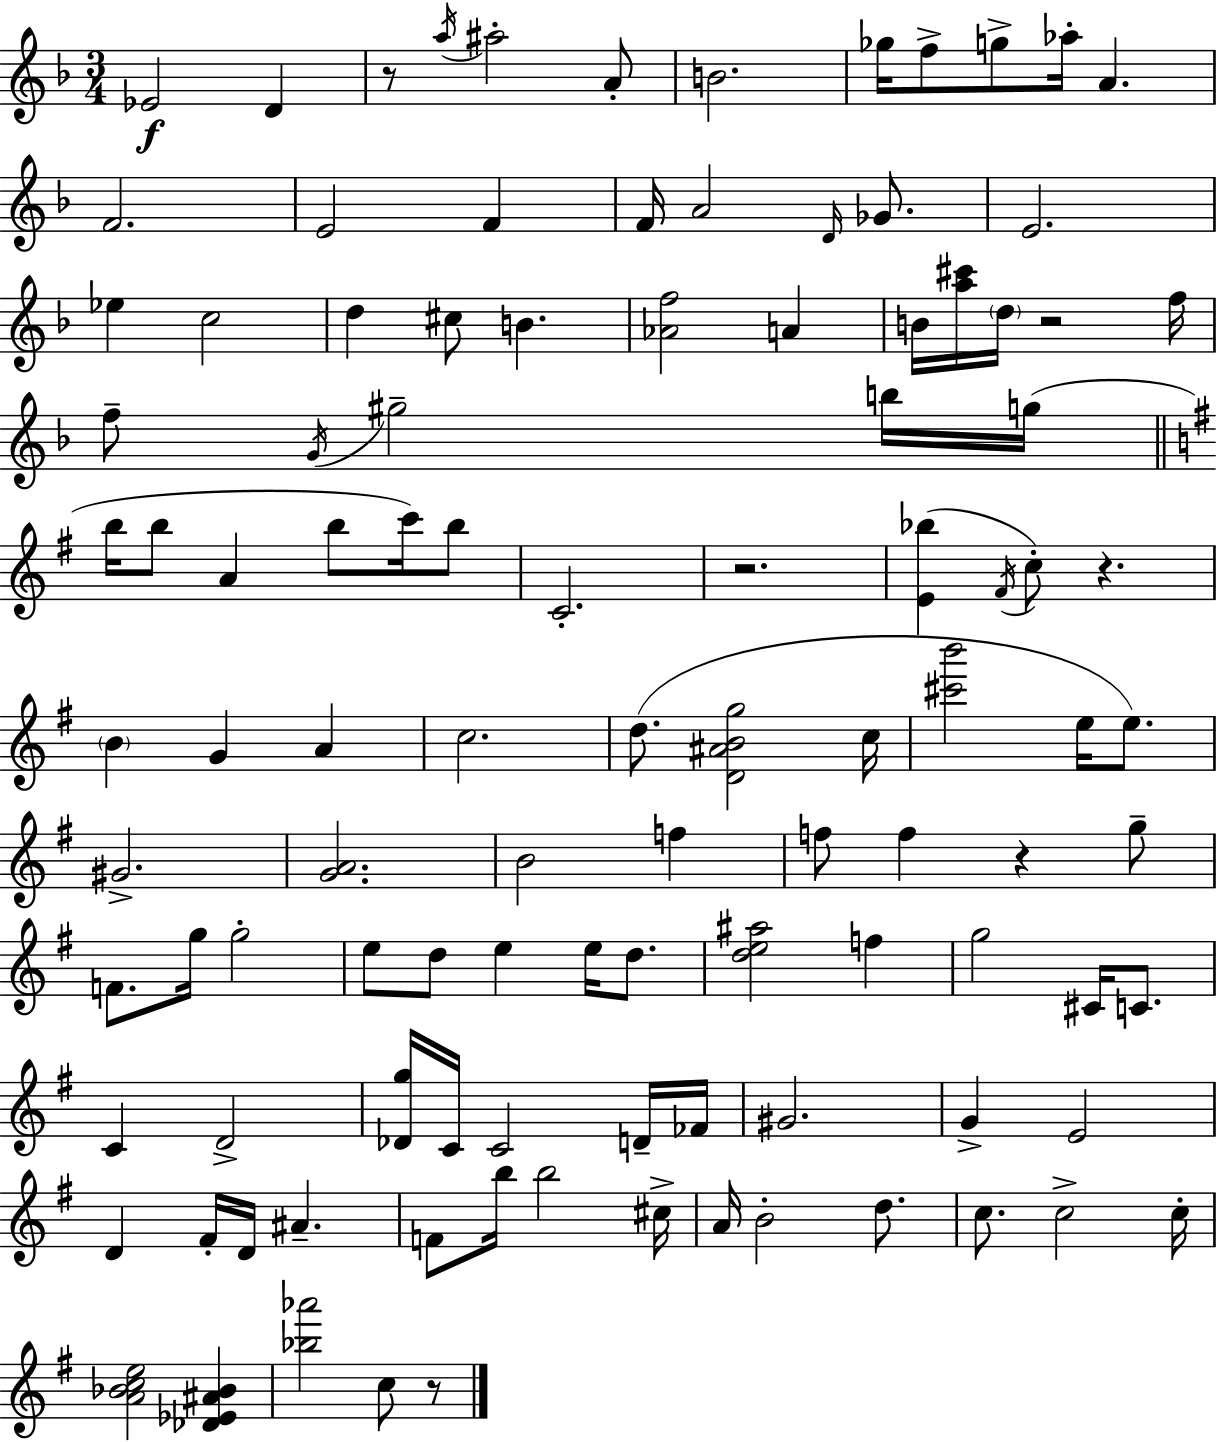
{
  \clef treble
  \numericTimeSignature
  \time 3/4
  \key d \minor
  ees'2\f d'4 | r8 \acciaccatura { a''16 } ais''2-. a'8-. | b'2. | ges''16 f''8-> g''8-> aes''16-. a'4. | \break f'2. | e'2 f'4 | f'16 a'2 \grace { d'16 } ges'8. | e'2. | \break ees''4 c''2 | d''4 cis''8 b'4. | <aes' f''>2 a'4 | b'16 <a'' cis'''>16 \parenthesize d''16 r2 f''16 | \break f''8-- \acciaccatura { g'16 } gis''2-- b''16 g''16( | \bar "||" \break \key e \minor b''16 b''8 a'4 b''8 c'''16) b''8 | c'2.-. | r2. | <e' bes''>4( \acciaccatura { fis'16 } c''8-.) r4. | \break \parenthesize b'4 g'4 a'4 | c''2. | d''8.( <d' ais' b' g''>2 c''16 | <cis''' b'''>2 e''16 e''8.) | \break gis'2.-> | <g' a'>2. | b'2 f''4 | f''8 f''4 r4 g''8-- | \break f'8. g''16 g''2-. | e''8 d''8 e''4 e''16 d''8. | <d'' e'' ais''>2 f''4 | g''2 cis'16 c'8. | \break c'4 d'2-> | <des' g''>16 c'16 c'2 d'16-- fes'16 | gis'2. | g'4-> e'2 | \break d'4 fis'16-. d'16 ais'4.-- | f'8 b''16 b''2 cis''16-> | a'16 b'2-. d''8. | c''8. c''2-> c''16-. | \break <a' bes' c'' e''>2 <des' ees' ais' bes'>4 | <bes'' aes'''>2 c''8 r8 | \bar "|."
}